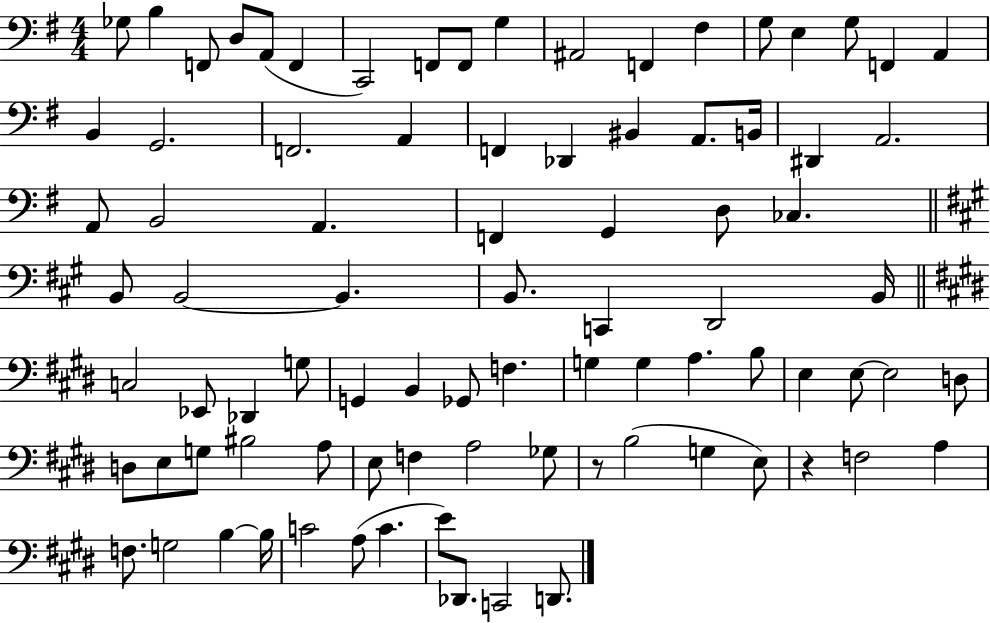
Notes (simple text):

Gb3/e B3/q F2/e D3/e A2/e F2/q C2/h F2/e F2/e G3/q A#2/h F2/q F#3/q G3/e E3/q G3/e F2/q A2/q B2/q G2/h. F2/h. A2/q F2/q Db2/q B#2/q A2/e. B2/s D#2/q A2/h. A2/e B2/h A2/q. F2/q G2/q D3/e Cb3/q. B2/e B2/h B2/q. B2/e. C2/q D2/h B2/s C3/h Eb2/e Db2/q G3/e G2/q B2/q Gb2/e F3/q. G3/q G3/q A3/q. B3/e E3/q E3/e E3/h D3/e D3/e E3/e G3/e B#3/h A3/e E3/e F3/q A3/h Gb3/e R/e B3/h G3/q E3/e R/q F3/h A3/q F3/e. G3/h B3/q B3/s C4/h A3/e C4/q. E4/e Db2/e. C2/h D2/e.